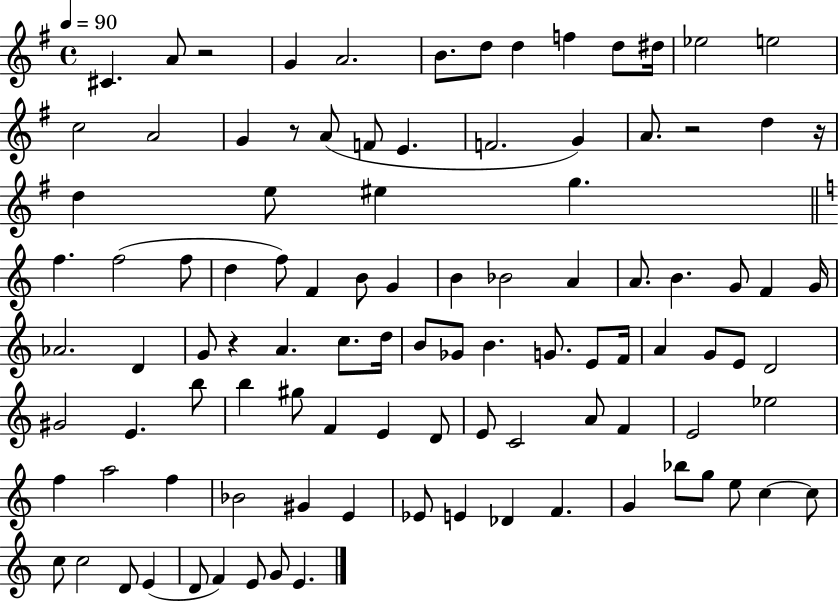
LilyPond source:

{
  \clef treble
  \time 4/4
  \defaultTimeSignature
  \key g \major
  \tempo 4 = 90
  cis'4. a'8 r2 | g'4 a'2. | b'8. d''8 d''4 f''4 d''8 dis''16 | ees''2 e''2 | \break c''2 a'2 | g'4 r8 a'8( f'8 e'4. | f'2. g'4) | a'8. r2 d''4 r16 | \break d''4 e''8 eis''4 g''4. | \bar "||" \break \key a \minor f''4. f''2( f''8 | d''4 f''8) f'4 b'8 g'4 | b'4 bes'2 a'4 | a'8. b'4. g'8 f'4 g'16 | \break aes'2. d'4 | g'8 r4 a'4. c''8. d''16 | b'8 ges'8 b'4. g'8. e'8 f'16 | a'4 g'8 e'8 d'2 | \break gis'2 e'4. b''8 | b''4 gis''8 f'4 e'4 d'8 | e'8 c'2 a'8 f'4 | e'2 ees''2 | \break f''4 a''2 f''4 | bes'2 gis'4 e'4 | ees'8 e'4 des'4 f'4. | g'4 bes''8 g''8 e''8 c''4~ c''8 | \break c''8 c''2 d'8 e'4( | d'8 f'4) e'8 g'8 e'4. | \bar "|."
}